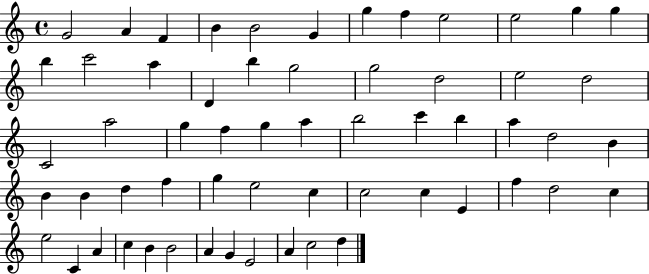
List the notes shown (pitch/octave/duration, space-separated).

G4/h A4/q F4/q B4/q B4/h G4/q G5/q F5/q E5/h E5/h G5/q G5/q B5/q C6/h A5/q D4/q B5/q G5/h G5/h D5/h E5/h D5/h C4/h A5/h G5/q F5/q G5/q A5/q B5/h C6/q B5/q A5/q D5/h B4/q B4/q B4/q D5/q F5/q G5/q E5/h C5/q C5/h C5/q E4/q F5/q D5/h C5/q E5/h C4/q A4/q C5/q B4/q B4/h A4/q G4/q E4/h A4/q C5/h D5/q